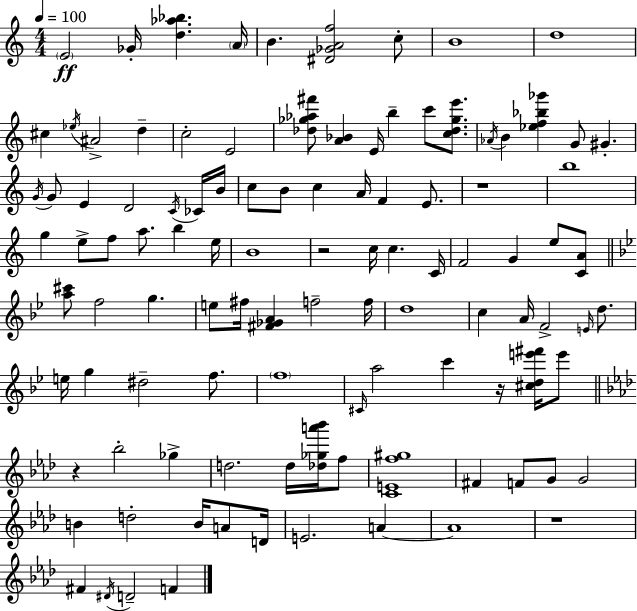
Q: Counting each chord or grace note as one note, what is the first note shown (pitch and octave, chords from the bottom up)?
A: E4